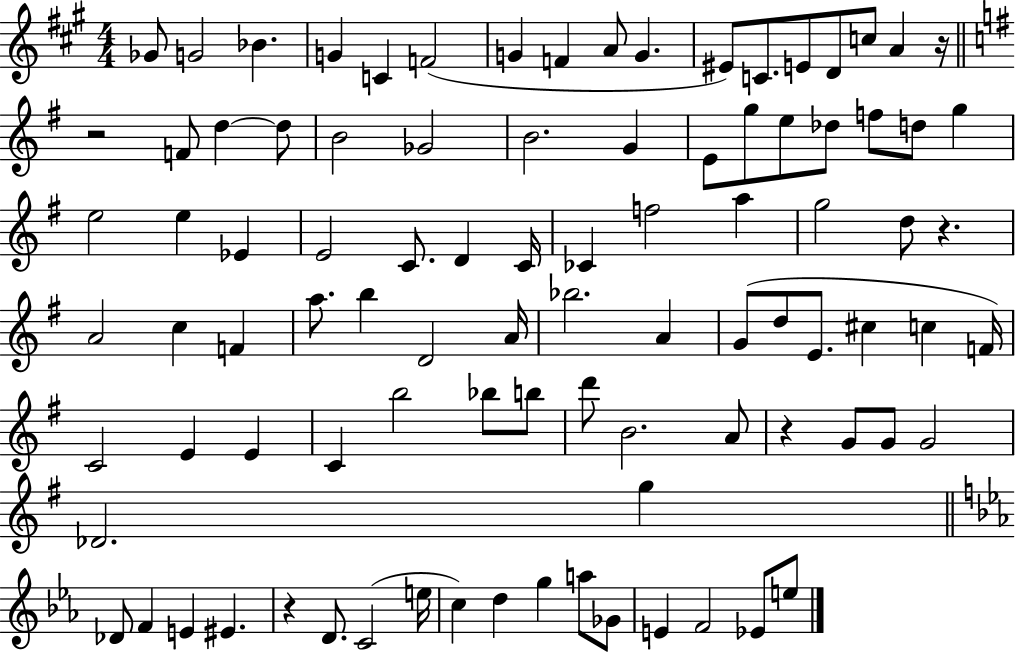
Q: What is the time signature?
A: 4/4